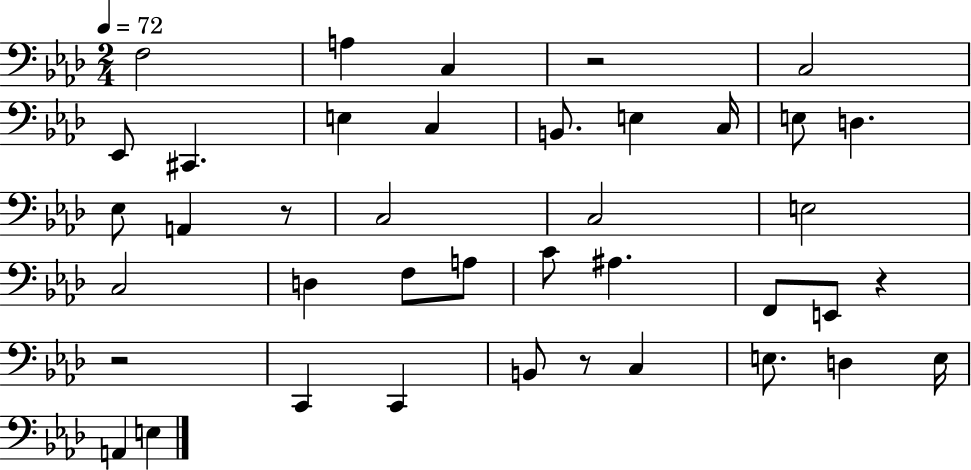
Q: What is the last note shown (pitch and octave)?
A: E3